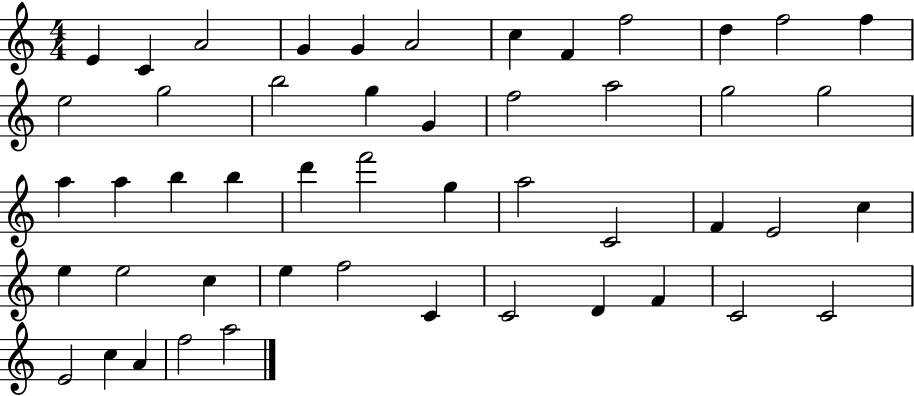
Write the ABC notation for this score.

X:1
T:
M:4/4
L:1/8
K:C
E2 C2 A4 | G2 G2 A4 | c2 F2 f4 | d2 f4 f2 |
e4 g4 | b4 g2 G2 | f4 a4 | g4 g4 |
a2 a2 b2 b2 | d'2 f'4 g2 | a4 C4 | F2 E4 c2 |
e2 e4 c2 | e2 f4 C2 | C4 D2 F2 | C4 C4 |
E4 c2 A2 | f4 a4 |]